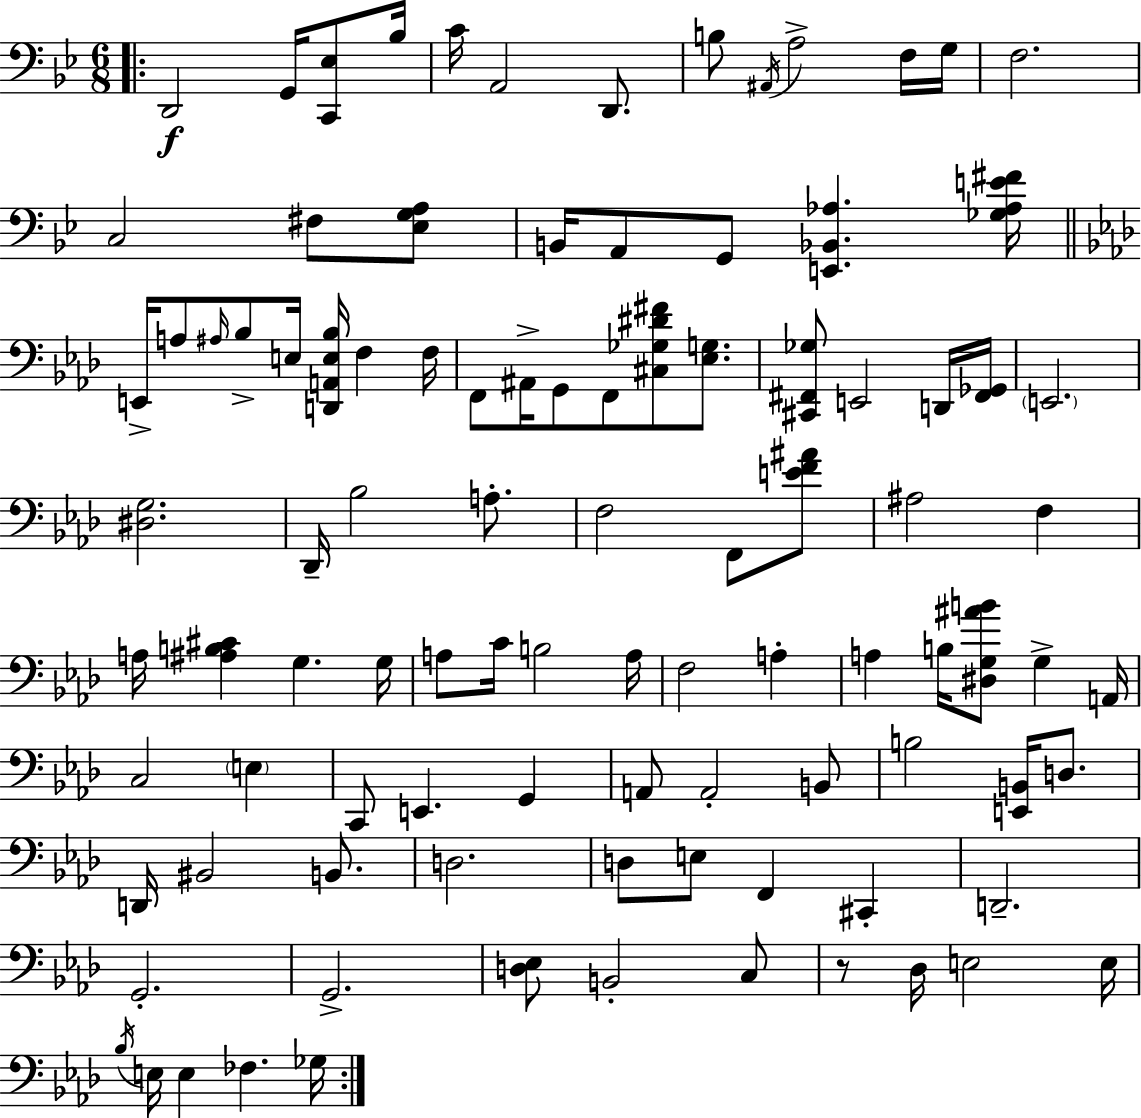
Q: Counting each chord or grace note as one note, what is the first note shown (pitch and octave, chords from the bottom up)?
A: D2